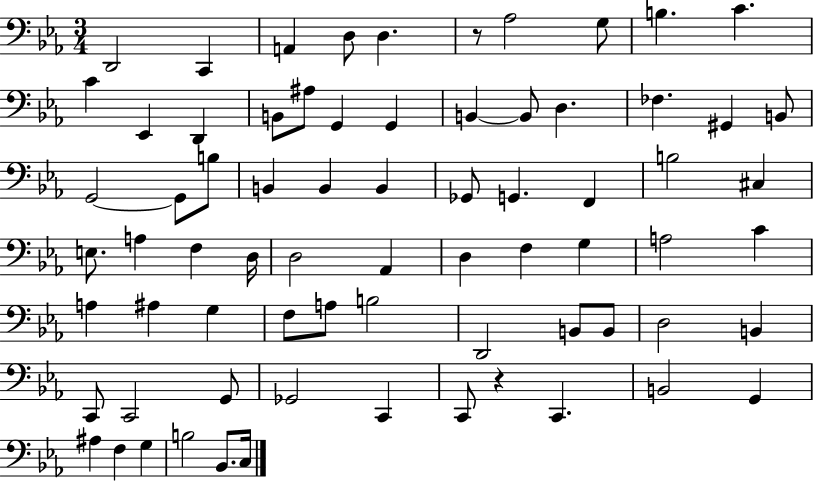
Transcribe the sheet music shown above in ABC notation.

X:1
T:
M:3/4
L:1/8
K:Eb clef=bass
D,,4 C,,2 | =A,,2 D, D,3 | z A,4 G, | =B,3 C3 |
C2 E,,2 D,,2 | =B,, ^A, G,,2 G,,2 | =B,,2- =B,, D,3 | _F,3 ^G,,2 =B,, |
G,,4- G,, =B, | =B,,2 =B,,2 =B,,2 | _G,, =G,,3 F,,2 | =B,4 ^C,2 |
=E,3/2 =A,2 F,2 D,/2 | D,4 A,,2 | D,2 F,2 G,2 | =A,4 C2 |
=A,2 ^A,2 G,2 | F, =A, =B,4 | D,,4 =B,, =B,, | D,4 =B,,2 |
C,, C,,4 G,, | _G,,4 C,,2 | C,, z2 C,,3 | =B,,4 G,,2 |
^A,2 F,2 G,2 | =B,4 _B,,3/2 C,/2 |]